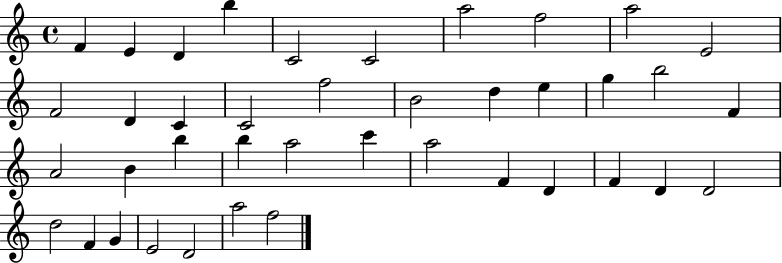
{
  \clef treble
  \time 4/4
  \defaultTimeSignature
  \key c \major
  f'4 e'4 d'4 b''4 | c'2 c'2 | a''2 f''2 | a''2 e'2 | \break f'2 d'4 c'4 | c'2 f''2 | b'2 d''4 e''4 | g''4 b''2 f'4 | \break a'2 b'4 b''4 | b''4 a''2 c'''4 | a''2 f'4 d'4 | f'4 d'4 d'2 | \break d''2 f'4 g'4 | e'2 d'2 | a''2 f''2 | \bar "|."
}